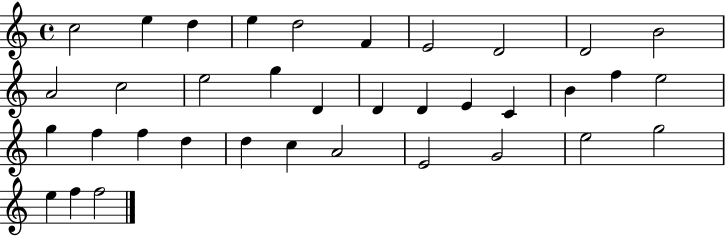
{
  \clef treble
  \time 4/4
  \defaultTimeSignature
  \key c \major
  c''2 e''4 d''4 | e''4 d''2 f'4 | e'2 d'2 | d'2 b'2 | \break a'2 c''2 | e''2 g''4 d'4 | d'4 d'4 e'4 c'4 | b'4 f''4 e''2 | \break g''4 f''4 f''4 d''4 | d''4 c''4 a'2 | e'2 g'2 | e''2 g''2 | \break e''4 f''4 f''2 | \bar "|."
}